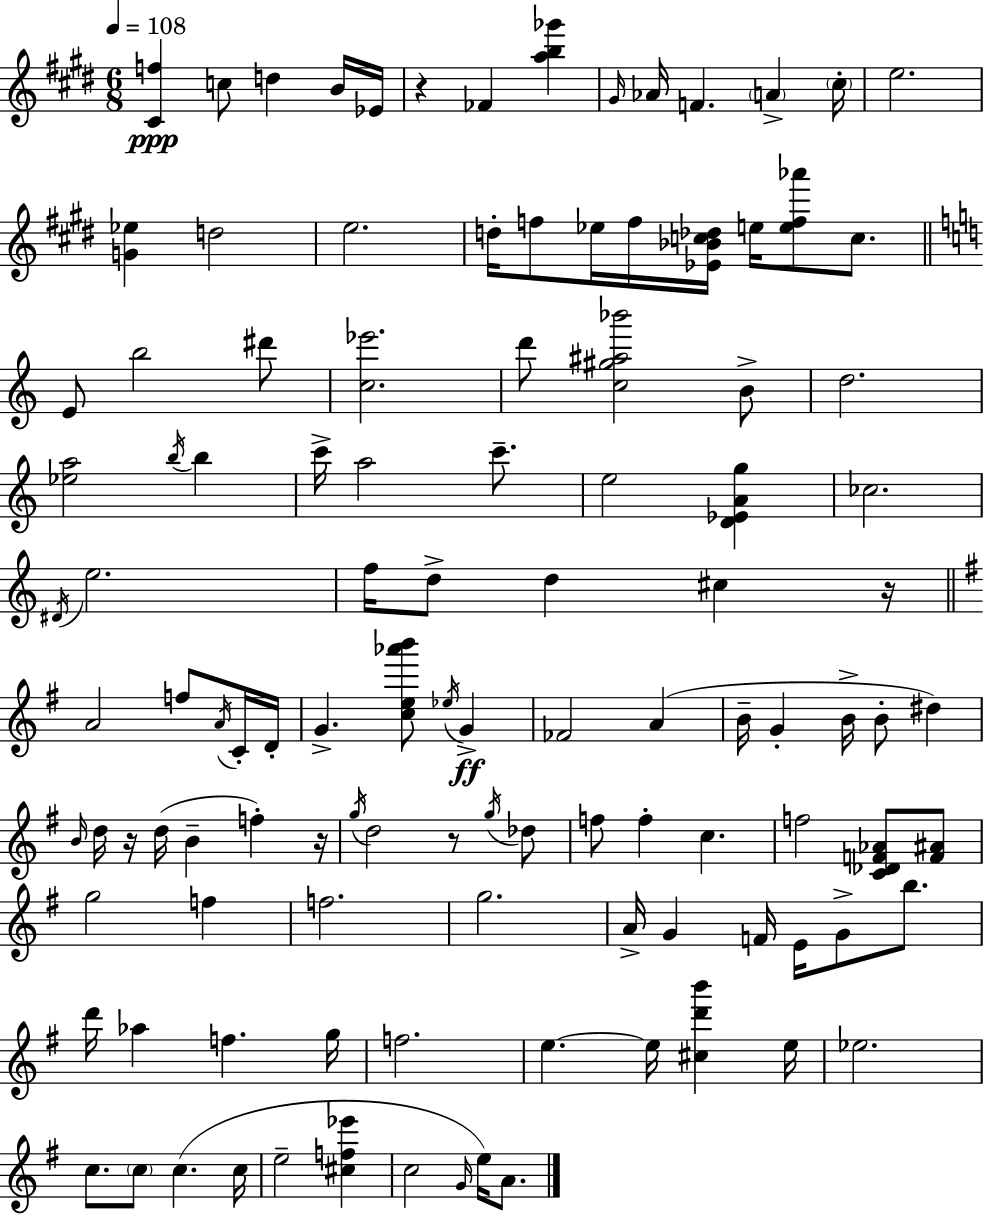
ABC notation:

X:1
T:
M:6/8
L:1/8
Q:1/4=108
K:E
!ppp![C=f]2 =c =d2 B/2 _E/2 | z2 _F2 [ab_g']2 | {G/2} _A/2 =F3 !accent!=A2 .c/2 | e6 |
[=G_e]2 =d4 | e6 | .=d/2 =f _e/2 =f/2 [_E_B=c_d]/2 =e/2 [=e=f_a'] =c3/2 ||
K:Am
E b4 ^d' | [c_e']6 | d' [c^g^a_b']4 !accent!=B | d6 |
[_ea]4 {/b/2} b2 | !accent!c'/2 a4 !tenuto!c'3/2 | e4 [D_EAg]2 | _c6 |
{/^D/2} e6 | f/2 !accent!d d2 ^c2 z/2 ||
K:G
A4 =f {/A/2} .C/2 .D/2 | !accent!G3 [ce_a'b'] {/_e/2} !ff!!accent!G2 | _F4 (A2 | !tenuto!B/2 .G2 !accent!B/2 .B ^d2) |
{B/2} d/2 z/2 (d/2 !tenuto!B2 .=f2) z/2 | {/g/2} d4 z {/g/2} _d | =f .=f2 c3 | =f4 [C_D=F_A] [=F^A] |
g4 =f2 | =f6 | g6 | !accent!A/2 G2 =F/2 E/2 !accent!G b3/2 |
d'/2 _a2 =f3 g/2 | =f6 | e3- e/2 [^cd'b']2 e/2 | _e6 |
c3/2 c (c3 c/2 | !tenuto!e4 [^c=f_e']2 | c4 {G/2} e/2) A3/2 |]